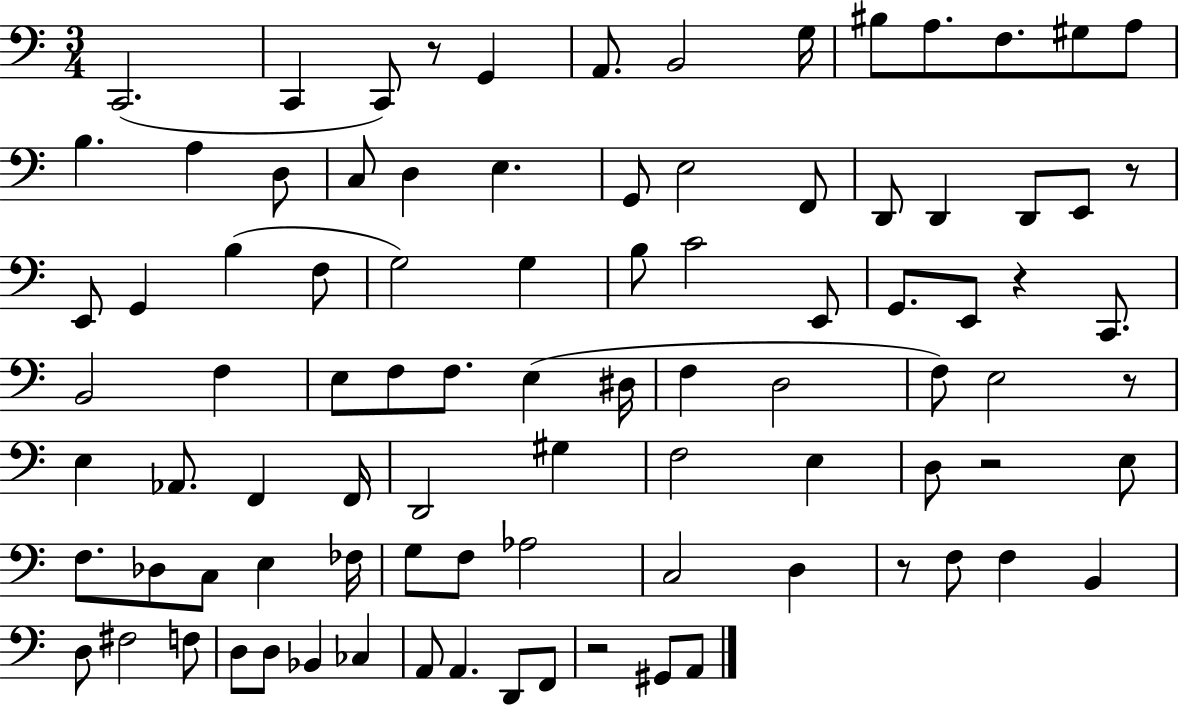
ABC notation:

X:1
T:
M:3/4
L:1/8
K:C clef=bass
(C,,6 | C,,2 C,,) z G,,2 | A,,3/2 B,,4 G,/2 | ^B, A,3/2 F,3/2 ^G, A, |
B,3 A,2 D, | C, D,2 E,3 | G,, E,4 F,, | D,, D,,2 D,, E,, z |
E,, G,,2 (B,2 F, | G,4) G,2 | B, C4 E,, | G,,3/2 E,, z2 C,,3/2 |
B,,4 F,2 | E, F, F,3/2 (E,2 ^D,/2 | F,2 D,4 | F,) E,4 z |
E,2 _A,,3/2 F,,2 F,,/2 | D,,4 ^G,2 | F,4 E,2 | D, z4 E, |
F,3/2 _D, C, E,2 _F,/2 | G, F, _A,4 | C,4 D,2 | z F, F,2 B,,2 |
D, ^F,4 =F, | D, D, _B,,2 _C,2 | A,, A,,3 D,, F,, | z4 ^G,, A,, |]